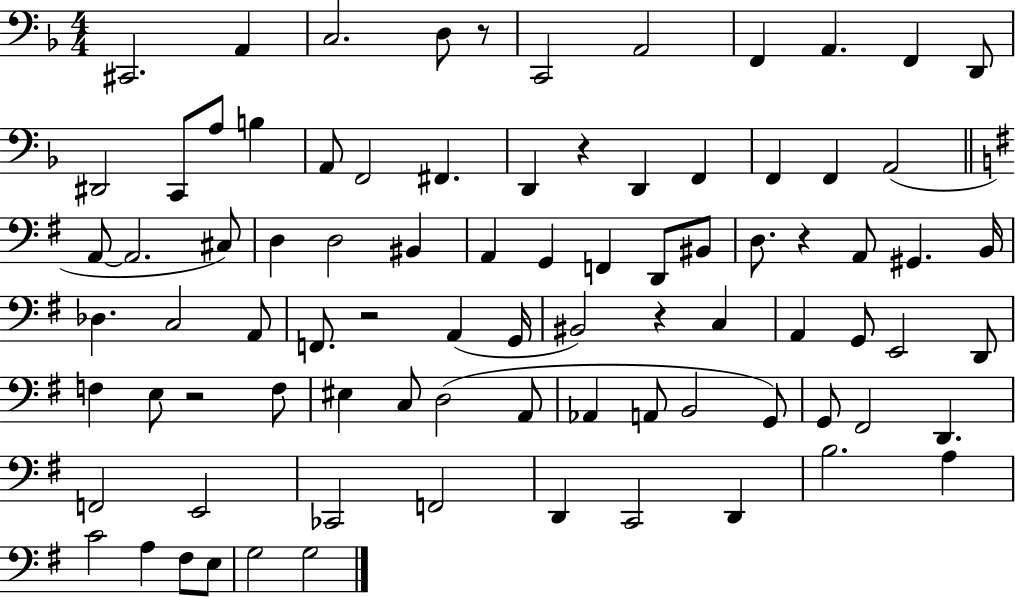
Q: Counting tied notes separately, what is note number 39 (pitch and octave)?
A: Db3